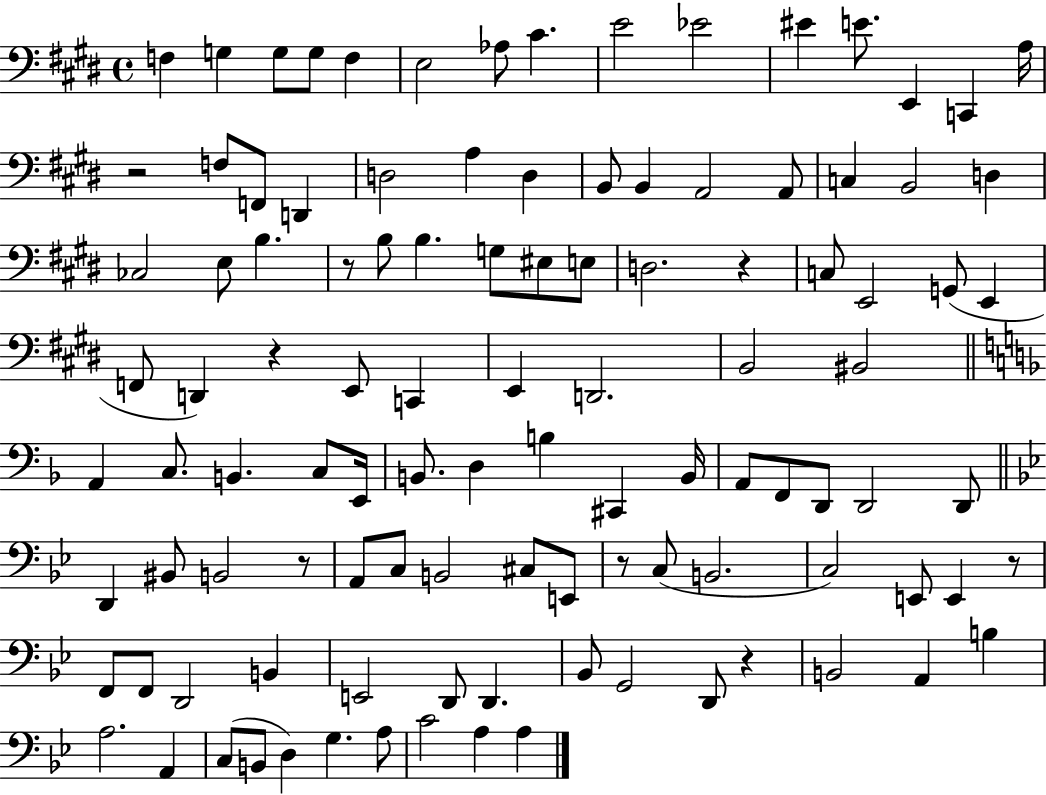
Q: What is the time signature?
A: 4/4